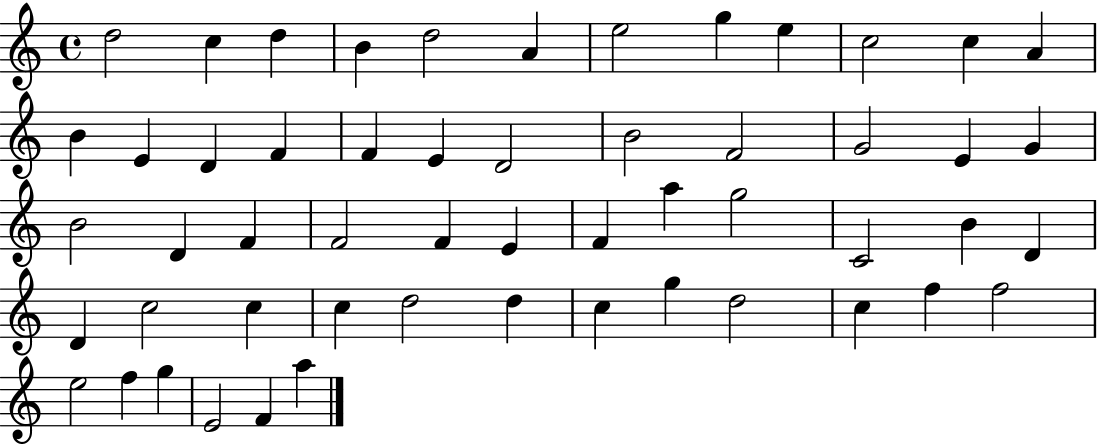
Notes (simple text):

D5/h C5/q D5/q B4/q D5/h A4/q E5/h G5/q E5/q C5/h C5/q A4/q B4/q E4/q D4/q F4/q F4/q E4/q D4/h B4/h F4/h G4/h E4/q G4/q B4/h D4/q F4/q F4/h F4/q E4/q F4/q A5/q G5/h C4/h B4/q D4/q D4/q C5/h C5/q C5/q D5/h D5/q C5/q G5/q D5/h C5/q F5/q F5/h E5/h F5/q G5/q E4/h F4/q A5/q